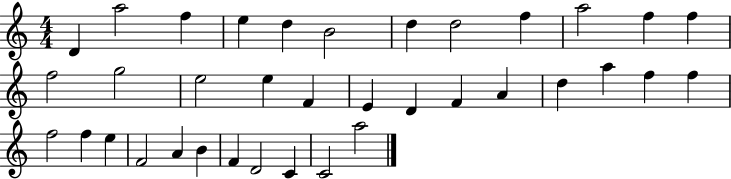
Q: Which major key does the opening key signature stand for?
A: C major